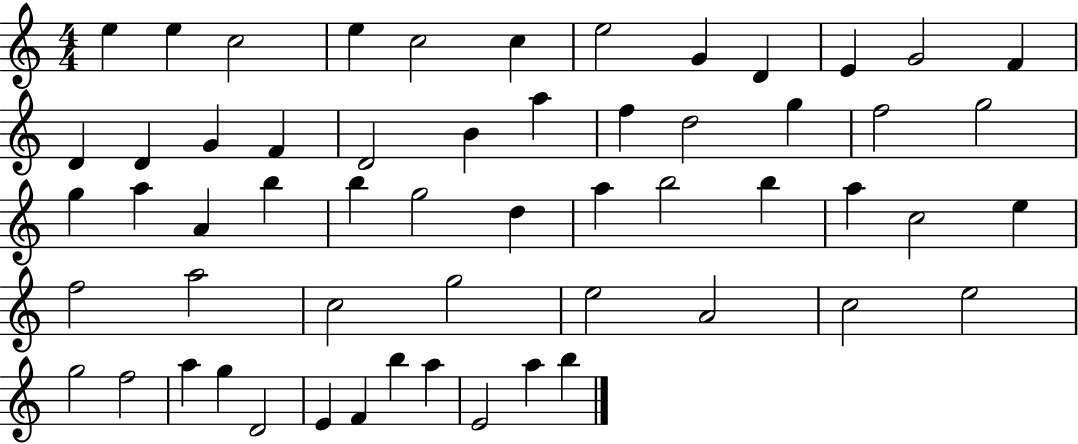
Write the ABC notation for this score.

X:1
T:
M:4/4
L:1/8
K:C
e2 e2 c4 | e2 c4 c2 | e4 G2 D2 | E2 G4 F2 |
D2 D2 G2 F2 | D4 B2 a2 | f2 d4 g2 | f4 g4 |
g2 a2 A2 b2 | b2 g4 d2 | a2 b4 b2 | a2 c4 e2 |
f4 a4 | c4 g4 | e4 A4 | c4 e4 |
g4 f4 | a2 g2 D4 | E2 F2 b2 a2 | E4 a2 b2 |]